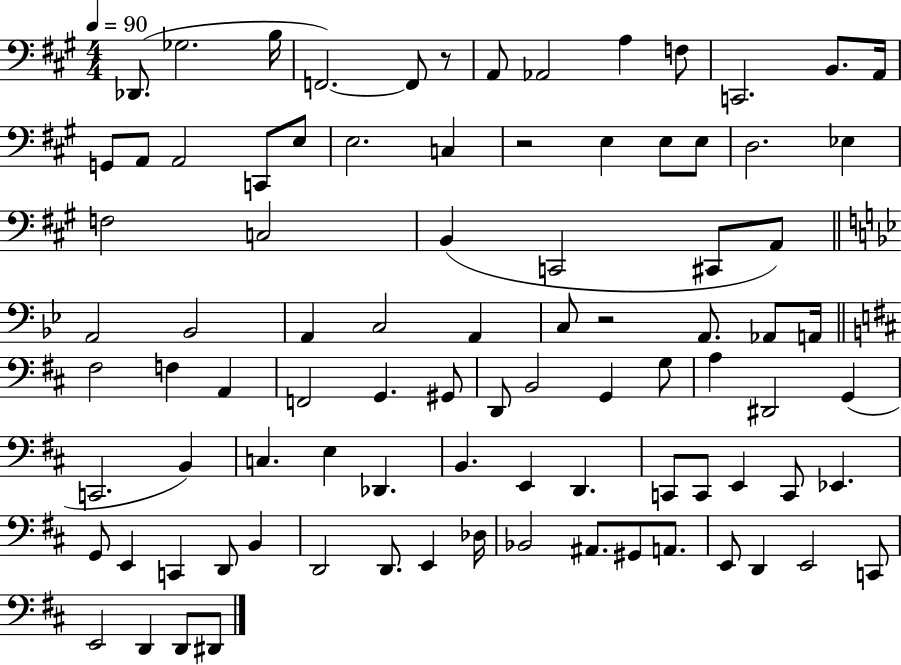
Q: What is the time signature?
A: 4/4